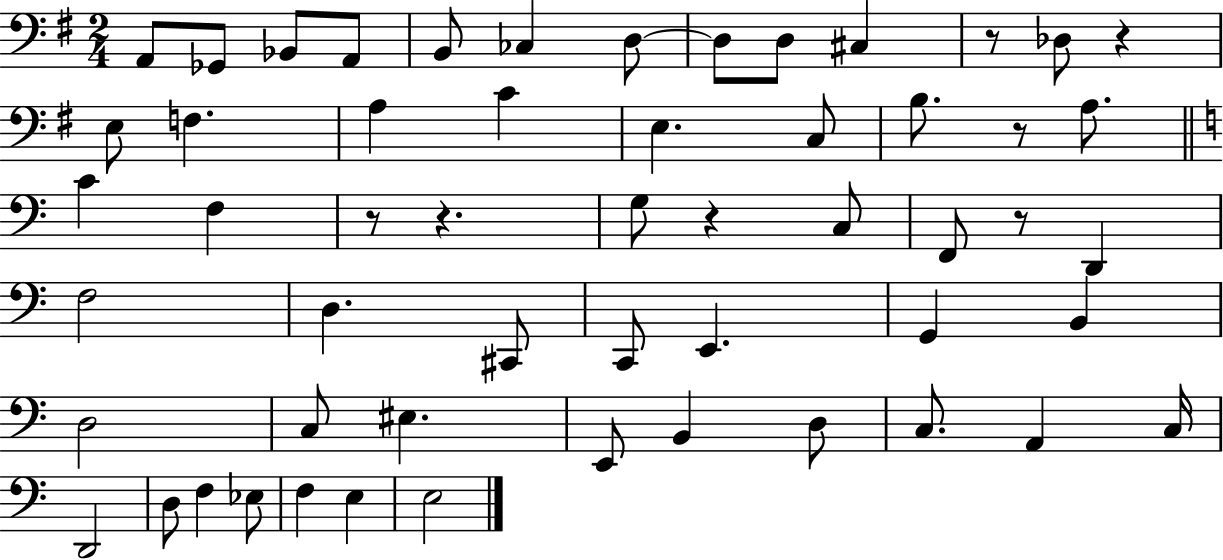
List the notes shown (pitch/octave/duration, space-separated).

A2/e Gb2/e Bb2/e A2/e B2/e Cb3/q D3/e D3/e D3/e C#3/q R/e Db3/e R/q E3/e F3/q. A3/q C4/q E3/q. C3/e B3/e. R/e A3/e. C4/q F3/q R/e R/q. G3/e R/q C3/e F2/e R/e D2/q F3/h D3/q. C#2/e C2/e E2/q. G2/q B2/q D3/h C3/e E#3/q. E2/e B2/q D3/e C3/e. A2/q C3/s D2/h D3/e F3/q Eb3/e F3/q E3/q E3/h